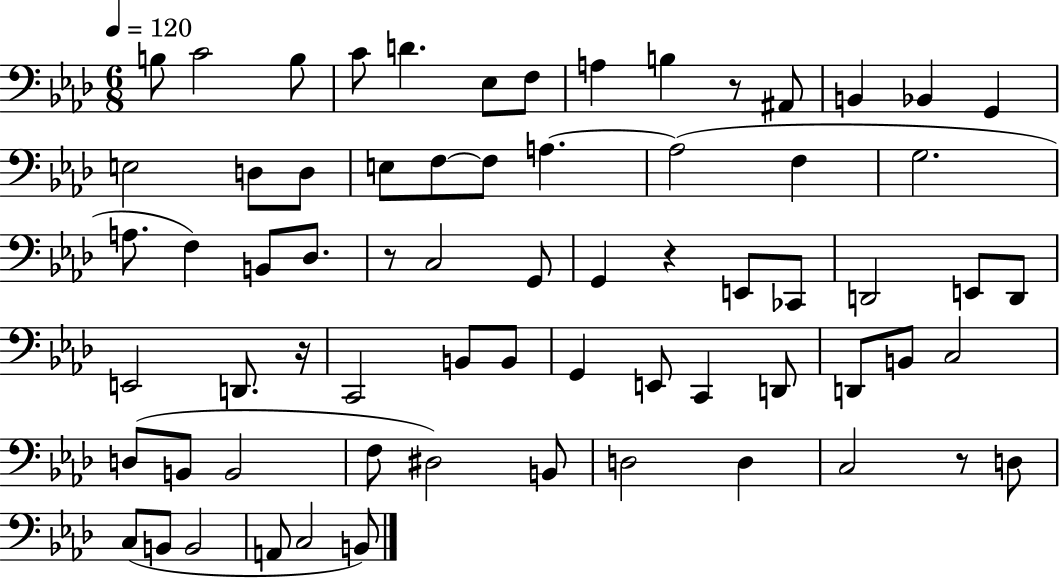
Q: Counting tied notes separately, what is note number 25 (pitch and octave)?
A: F3